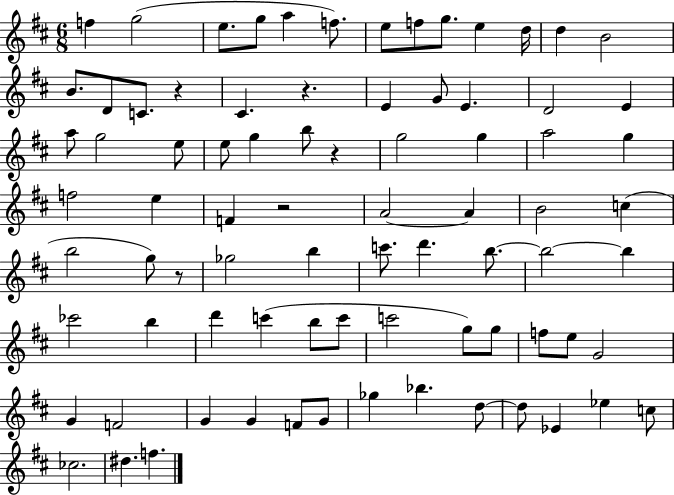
F5/q G5/h E5/e. G5/e A5/q F5/e. E5/e F5/e G5/e. E5/q D5/s D5/q B4/h B4/e. D4/e C4/e. R/q C#4/q. R/q. E4/q G4/e E4/q. D4/h E4/q A5/e G5/h E5/e E5/e G5/q B5/e R/q G5/h G5/q A5/h G5/q F5/h E5/q F4/q R/h A4/h A4/q B4/h C5/q B5/h G5/e R/e Gb5/h B5/q C6/e. D6/q. B5/e. B5/h B5/q Cb6/h B5/q D6/q C6/q B5/e C6/e C6/h G5/e G5/e F5/e E5/e G4/h G4/q F4/h G4/q G4/q F4/e G4/e Gb5/q Bb5/q. D5/e D5/e Eb4/q Eb5/q C5/e Cb5/h. D#5/q. F5/q.